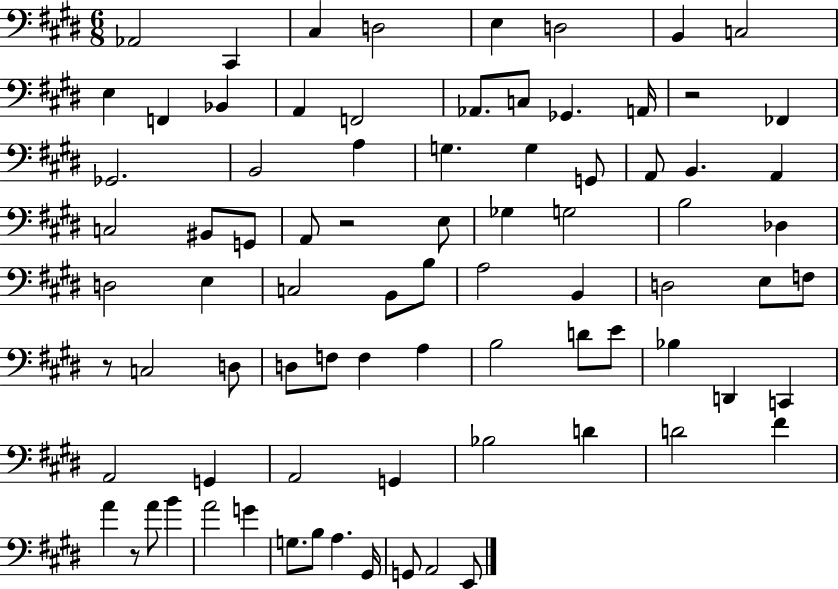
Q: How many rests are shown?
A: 4